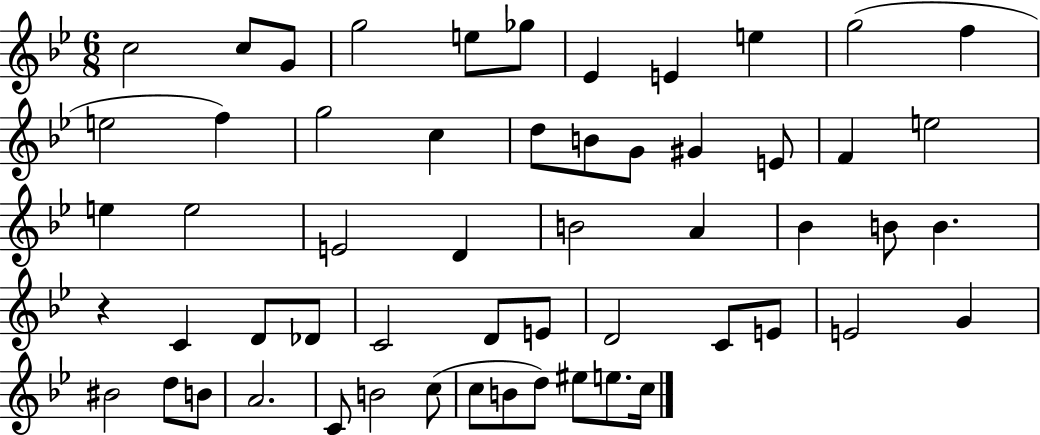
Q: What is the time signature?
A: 6/8